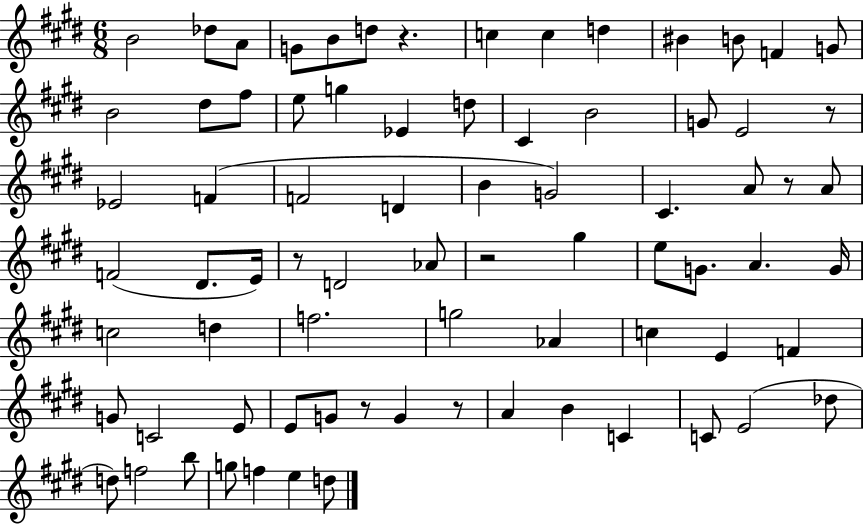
{
  \clef treble
  \numericTimeSignature
  \time 6/8
  \key e \major
  b'2 des''8 a'8 | g'8 b'8 d''8 r4. | c''4 c''4 d''4 | bis'4 b'8 f'4 g'8 | \break b'2 dis''8 fis''8 | e''8 g''4 ees'4 d''8 | cis'4 b'2 | g'8 e'2 r8 | \break ees'2 f'4( | f'2 d'4 | b'4 g'2) | cis'4. a'8 r8 a'8 | \break f'2( dis'8. e'16) | r8 d'2 aes'8 | r2 gis''4 | e''8 g'8. a'4. g'16 | \break c''2 d''4 | f''2. | g''2 aes'4 | c''4 e'4 f'4 | \break g'8 c'2 e'8 | e'8 g'8 r8 g'4 r8 | a'4 b'4 c'4 | c'8 e'2( des''8 | \break d''8) f''2 b''8 | g''8 f''4 e''4 d''8 | \bar "|."
}